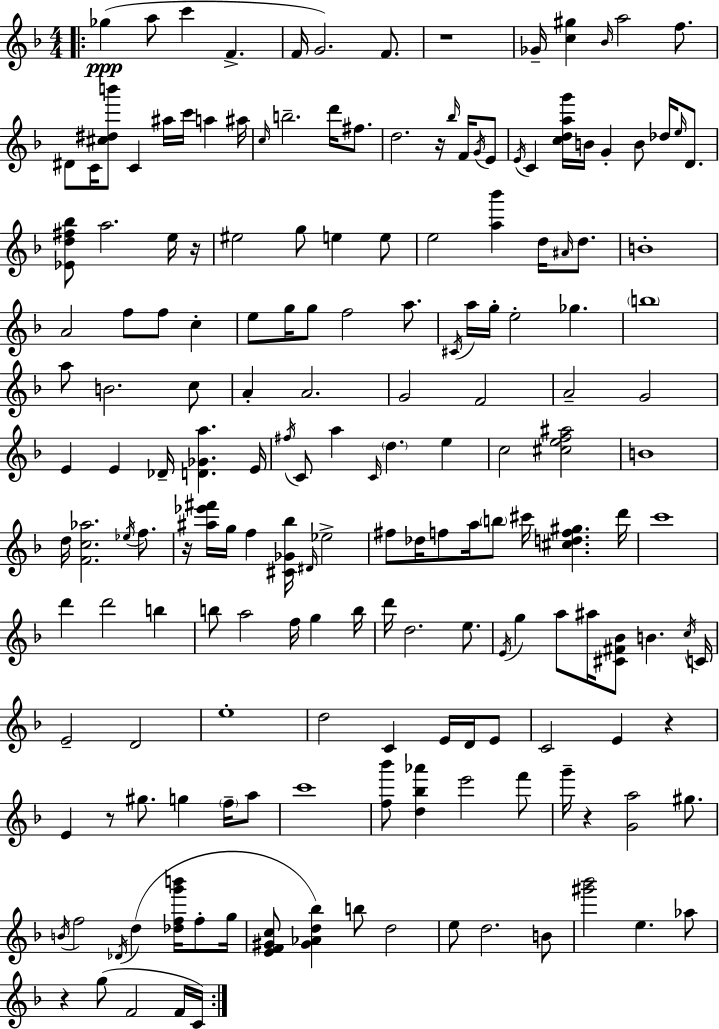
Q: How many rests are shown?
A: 8